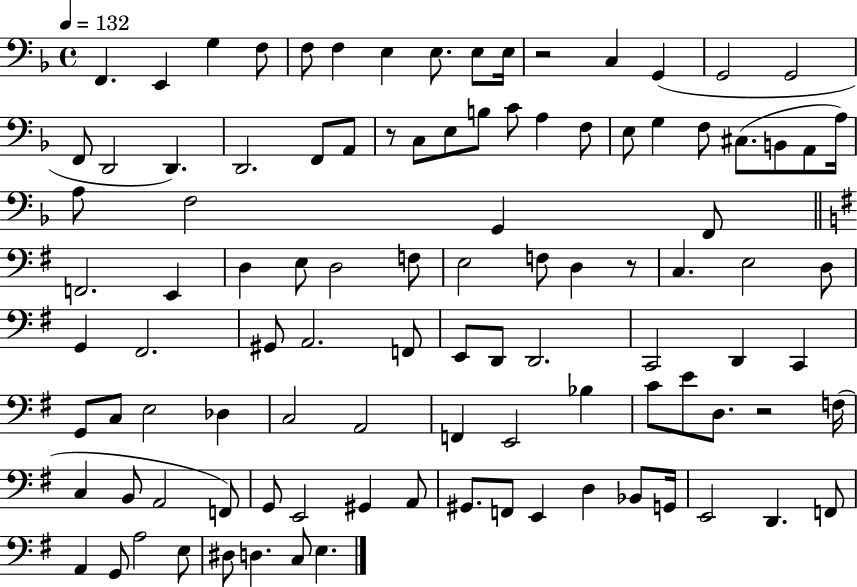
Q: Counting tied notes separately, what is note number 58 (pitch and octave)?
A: C2